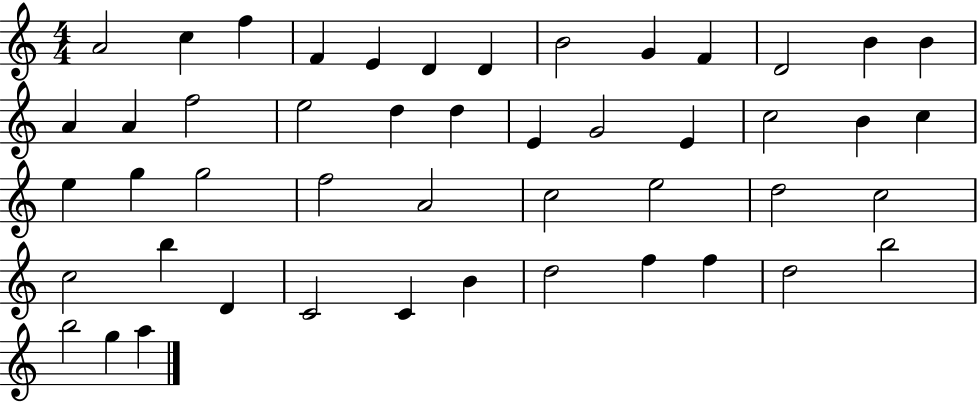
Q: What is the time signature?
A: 4/4